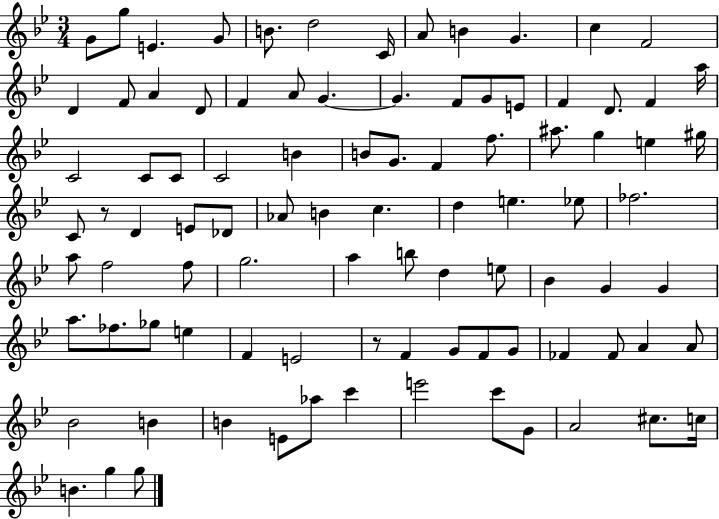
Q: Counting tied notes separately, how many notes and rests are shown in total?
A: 93